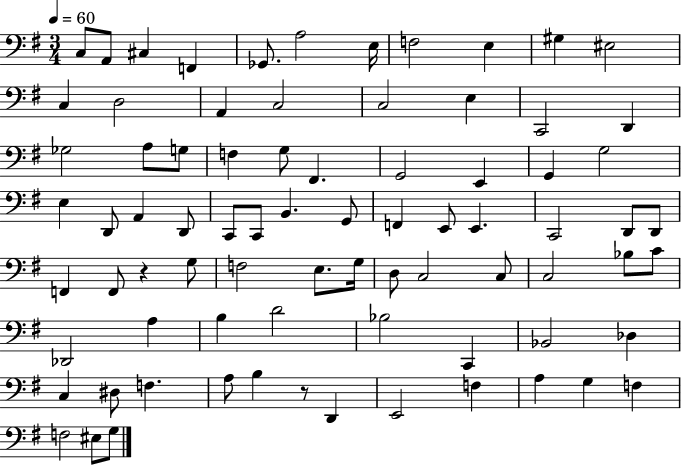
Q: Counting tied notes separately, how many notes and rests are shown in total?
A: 79